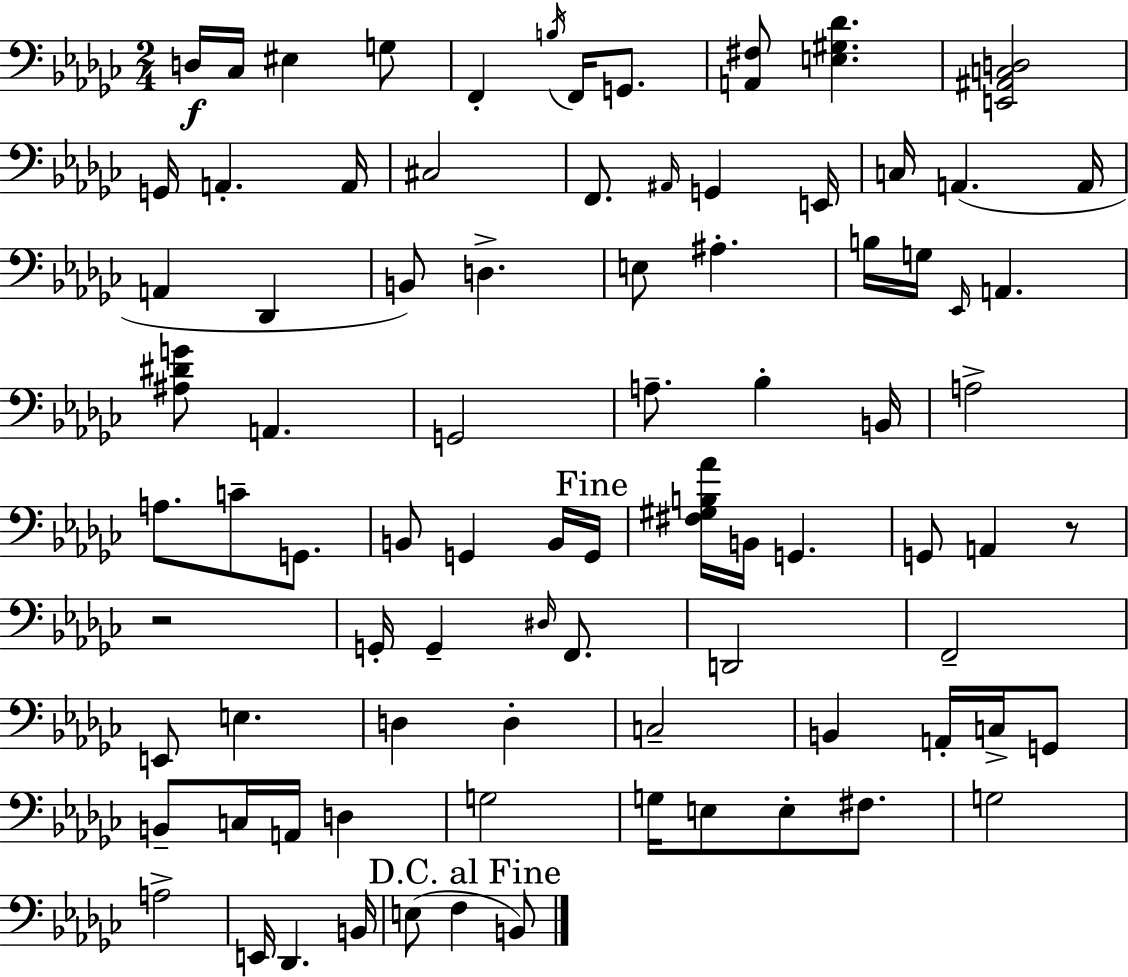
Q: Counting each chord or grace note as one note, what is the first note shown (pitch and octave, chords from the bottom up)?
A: D3